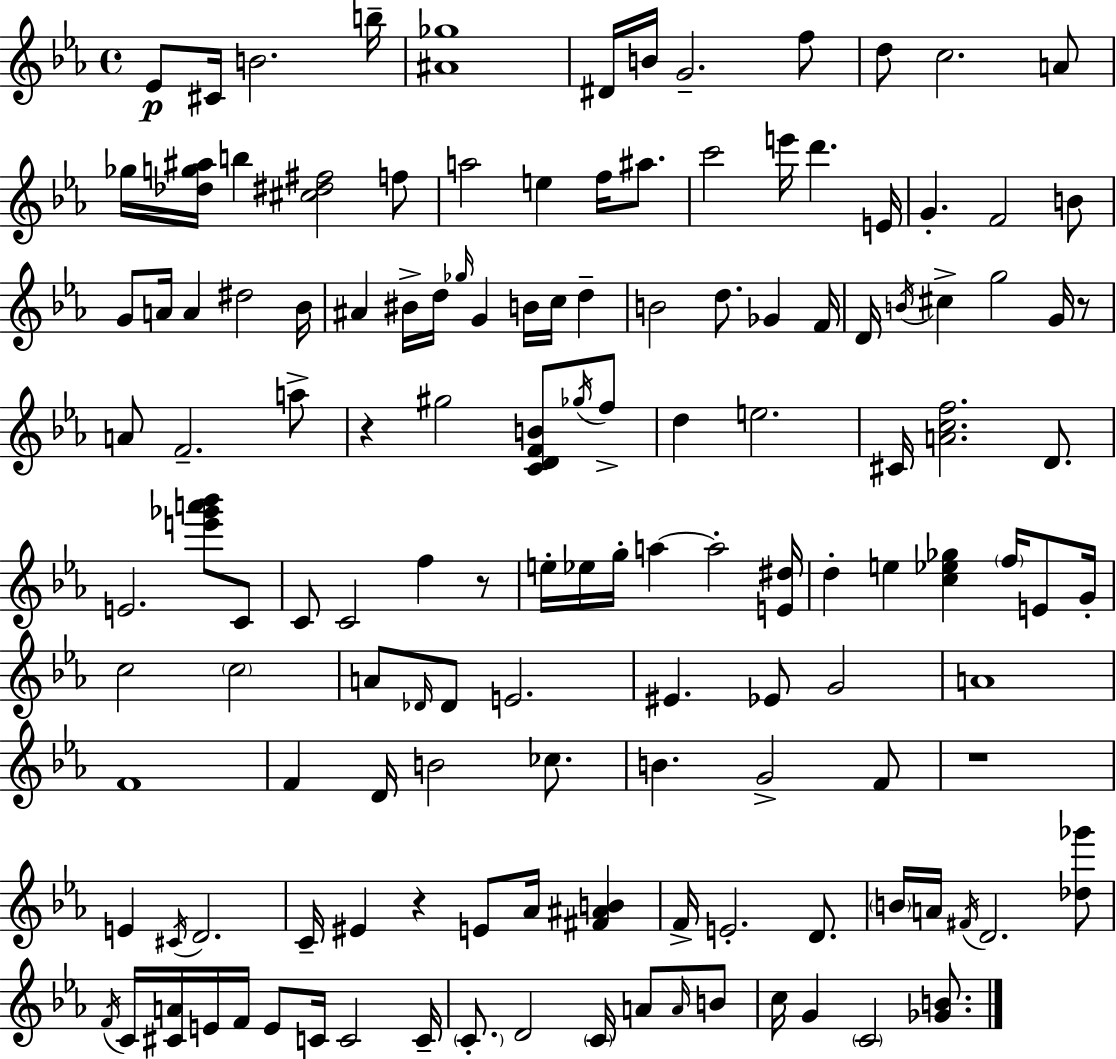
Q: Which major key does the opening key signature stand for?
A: Eb major